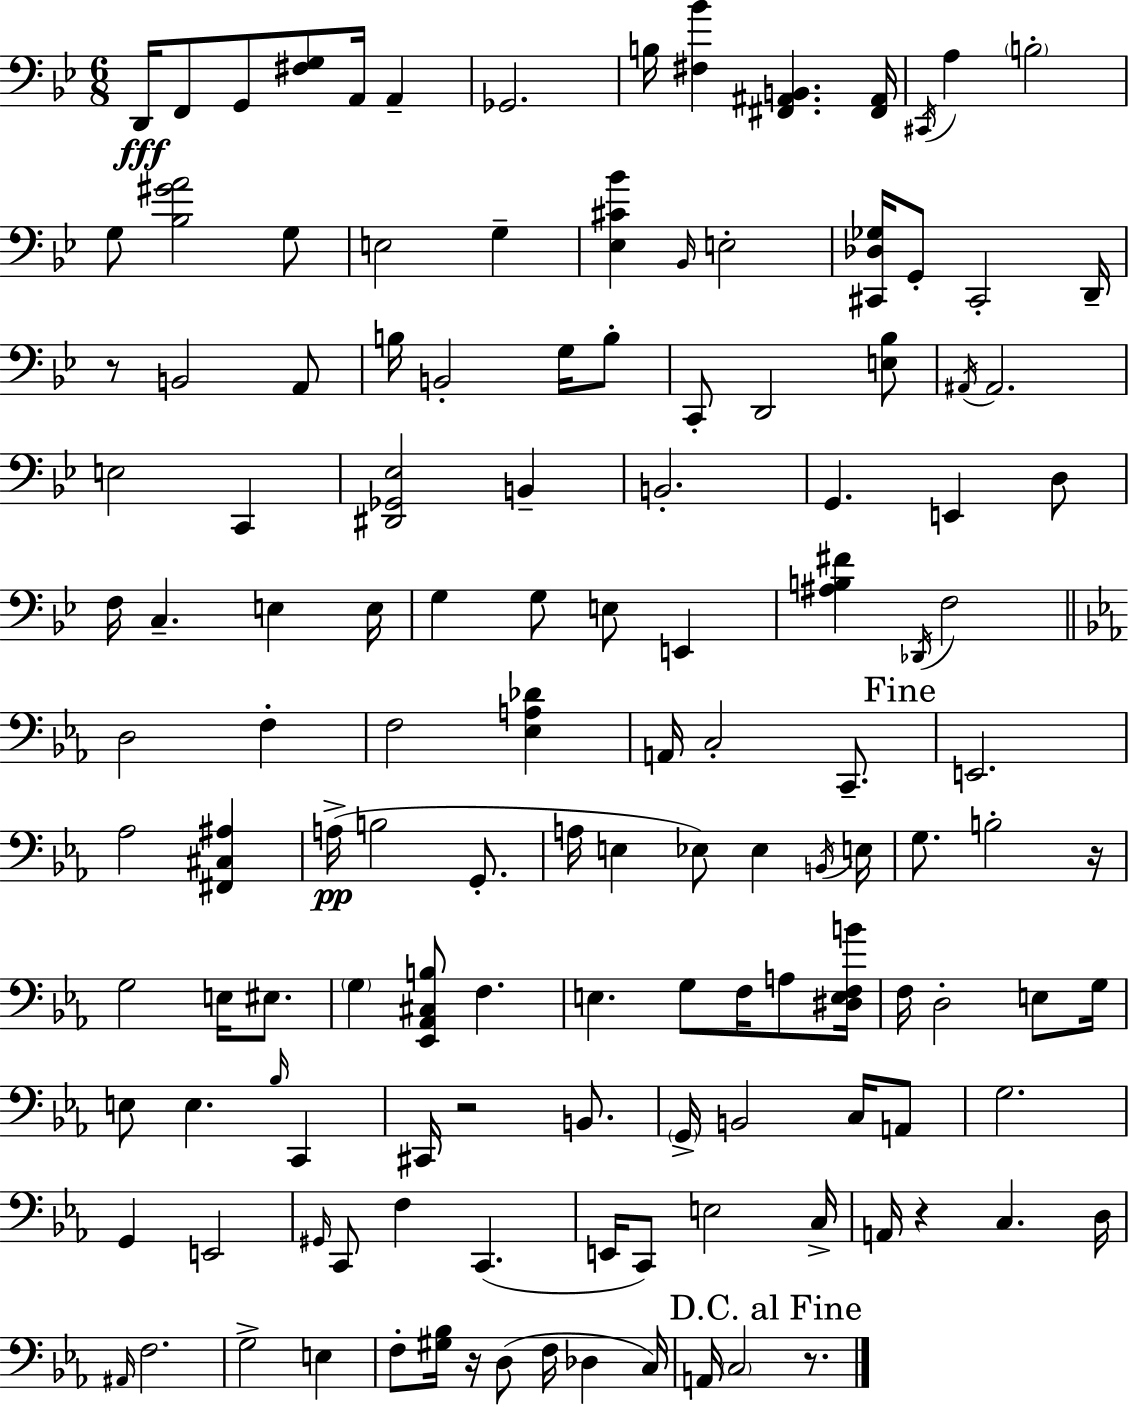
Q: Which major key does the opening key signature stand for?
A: Bb major